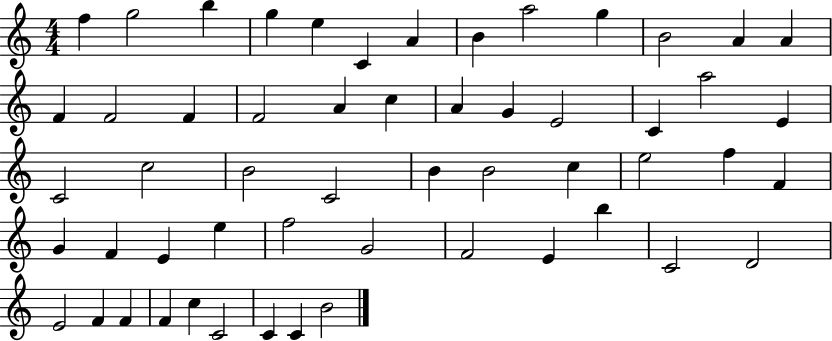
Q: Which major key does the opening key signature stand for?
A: C major